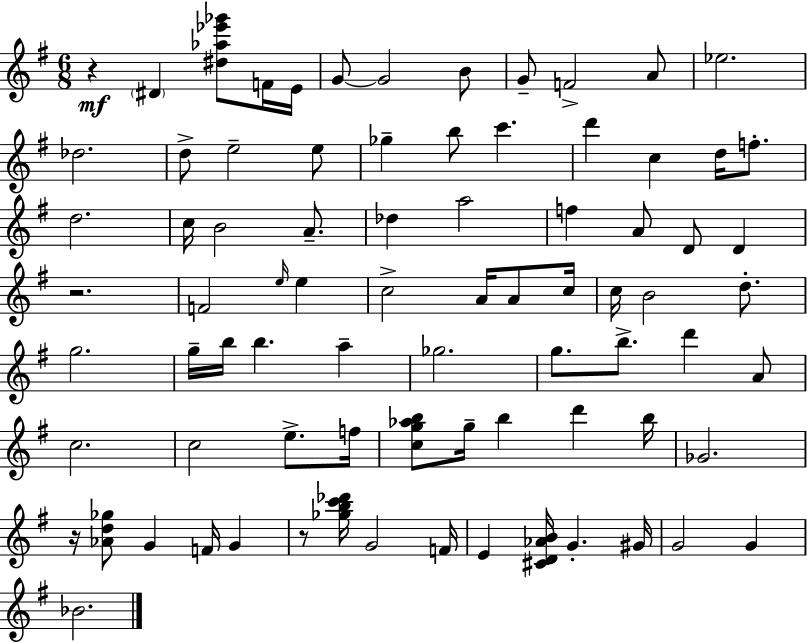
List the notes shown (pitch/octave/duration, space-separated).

R/q D#4/q [D#5,Ab5,Eb6,Gb6]/e F4/s E4/s G4/e G4/h B4/e G4/e F4/h A4/e Eb5/h. Db5/h. D5/e E5/h E5/e Gb5/q B5/e C6/q. D6/q C5/q D5/s F5/e. D5/h. C5/s B4/h A4/e. Db5/q A5/h F5/q A4/e D4/e D4/q R/h. F4/h {E5/s} E5/q C5/h A4/s A4/e C5/s C5/s B4/h D5/e. G5/h. G5/s B5/s B5/q. A5/q Gb5/h. G5/e. B5/e. D6/q A4/e C5/h. C5/h E5/e. F5/s [C5,G5,Ab5,B5]/e G5/s B5/q D6/q B5/s Gb4/h. R/s [Ab4,D5,Gb5]/e G4/q F4/s G4/q R/e [Gb5,B5,C6,Db6]/s G4/h F4/s E4/q [C#4,D4,Ab4,B4]/s G4/q. G#4/s G4/h G4/q Bb4/h.